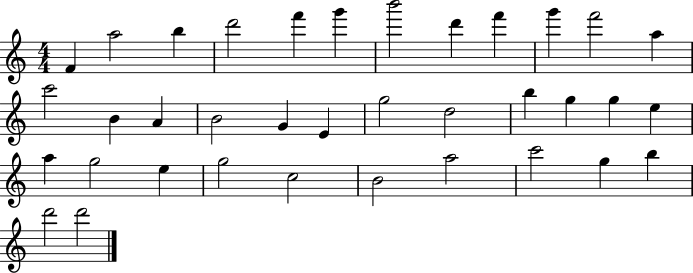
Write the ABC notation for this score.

X:1
T:
M:4/4
L:1/8
K:C
F2 a4 b2 | d'4 f'2 g'2 | b'4 d'2 f'2 | g'2 f'4 a2 |
c'4 B2 A2 | B4 G2 E2 | g4 d4 | b2 g2 g2 e2 |
a2 g4 e2 | g4 c4 | B4 a4 | c'4 g2 b2 |
d'4 d'4 |]